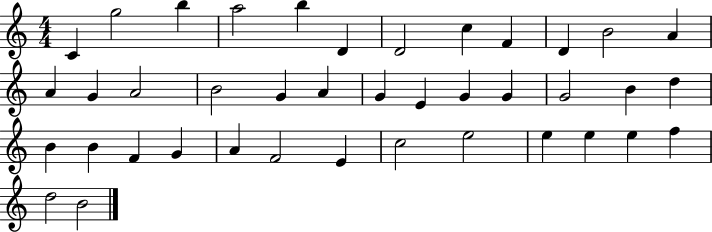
X:1
T:
M:4/4
L:1/8
K:C
C2 g4 b2 | a4 b2 D2 | D4 c2 F2 | D2 B4 A2 |
A2 G2 A4 | B4 G2 A2 | G2 E2 G2 G2 | G4 B2 d2 |
B2 B2 F2 G2 | A2 F4 E2 | c4 e4 | e2 e2 e2 f2 |
d4 B4 |]